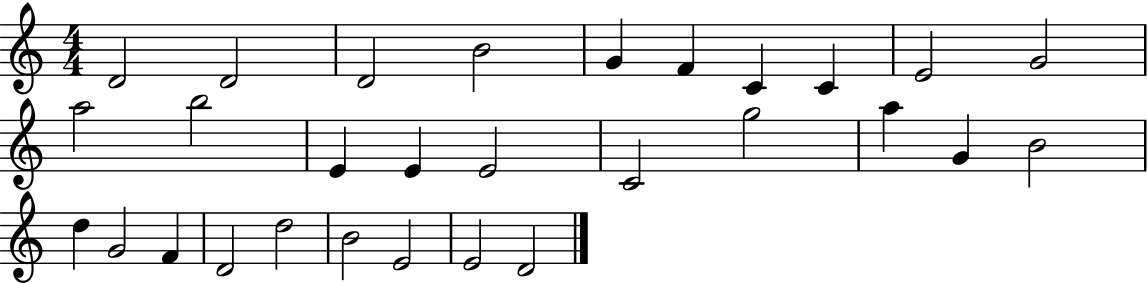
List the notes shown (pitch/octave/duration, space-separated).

D4/h D4/h D4/h B4/h G4/q F4/q C4/q C4/q E4/h G4/h A5/h B5/h E4/q E4/q E4/h C4/h G5/h A5/q G4/q B4/h D5/q G4/h F4/q D4/h D5/h B4/h E4/h E4/h D4/h